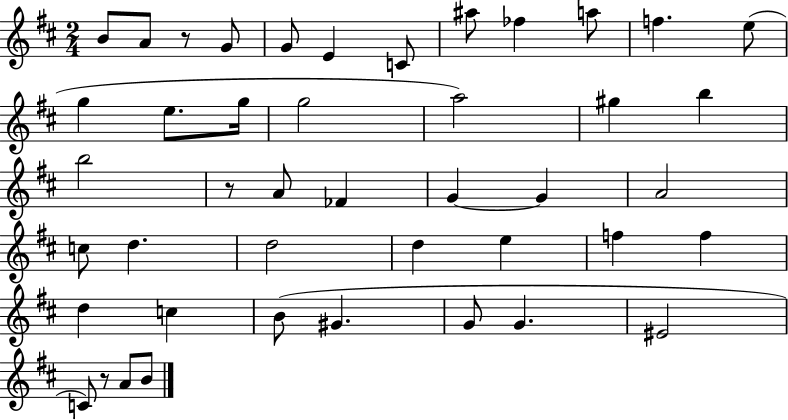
{
  \clef treble
  \numericTimeSignature
  \time 2/4
  \key d \major
  b'8 a'8 r8 g'8 | g'8 e'4 c'8 | ais''8 fes''4 a''8 | f''4. e''8( | \break g''4 e''8. g''16 | g''2 | a''2) | gis''4 b''4 | \break b''2 | r8 a'8 fes'4 | g'4~ g'4 | a'2 | \break c''8 d''4. | d''2 | d''4 e''4 | f''4 f''4 | \break d''4 c''4 | b'8( gis'4. | g'8 g'4. | eis'2 | \break c'8) r8 a'8 b'8 | \bar "|."
}